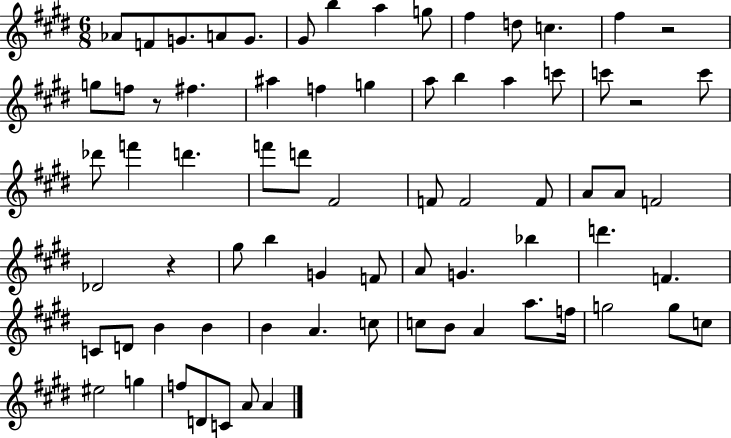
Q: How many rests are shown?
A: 4